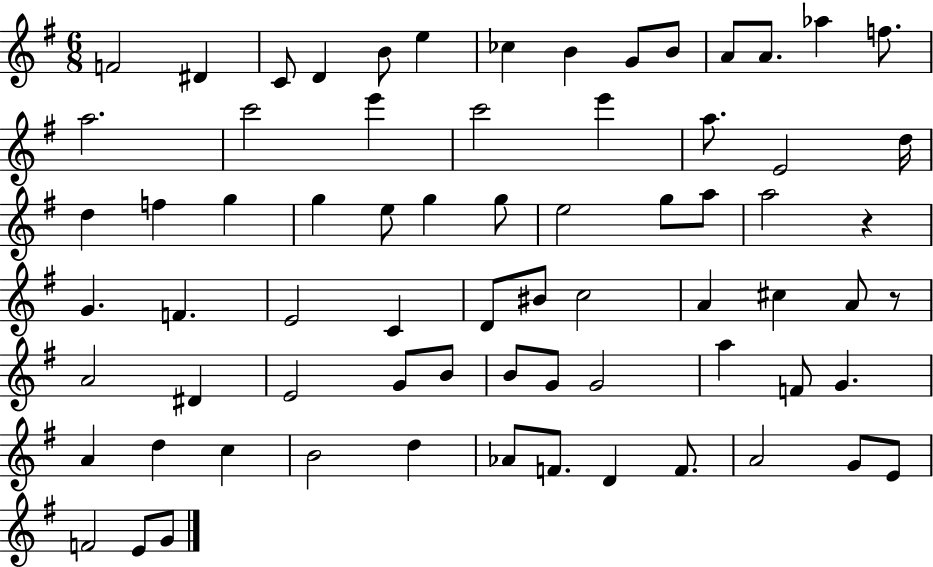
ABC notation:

X:1
T:
M:6/8
L:1/8
K:G
=F4 ^D2 | C D2 B e2 | _c2 B2 G B | A A3/2 _a2 =f3/2 |
a6 | c'4 e'2 | c'4 e'2 | a3/2 E4 d/2 |
d2 =f2 g2 | g2 e g2 g | e4 g a | a4 z2 |
G3 =F3 | E4 C2 | D ^B c4 | A2 ^c2 A z |
A4 ^D2 | E4 G B | B G G4 | a2 =F G3 |
A2 d2 c2 | B4 d2 | _A =F3/2 D2 =F3/2 | A4 G E |
=F4 E G |]